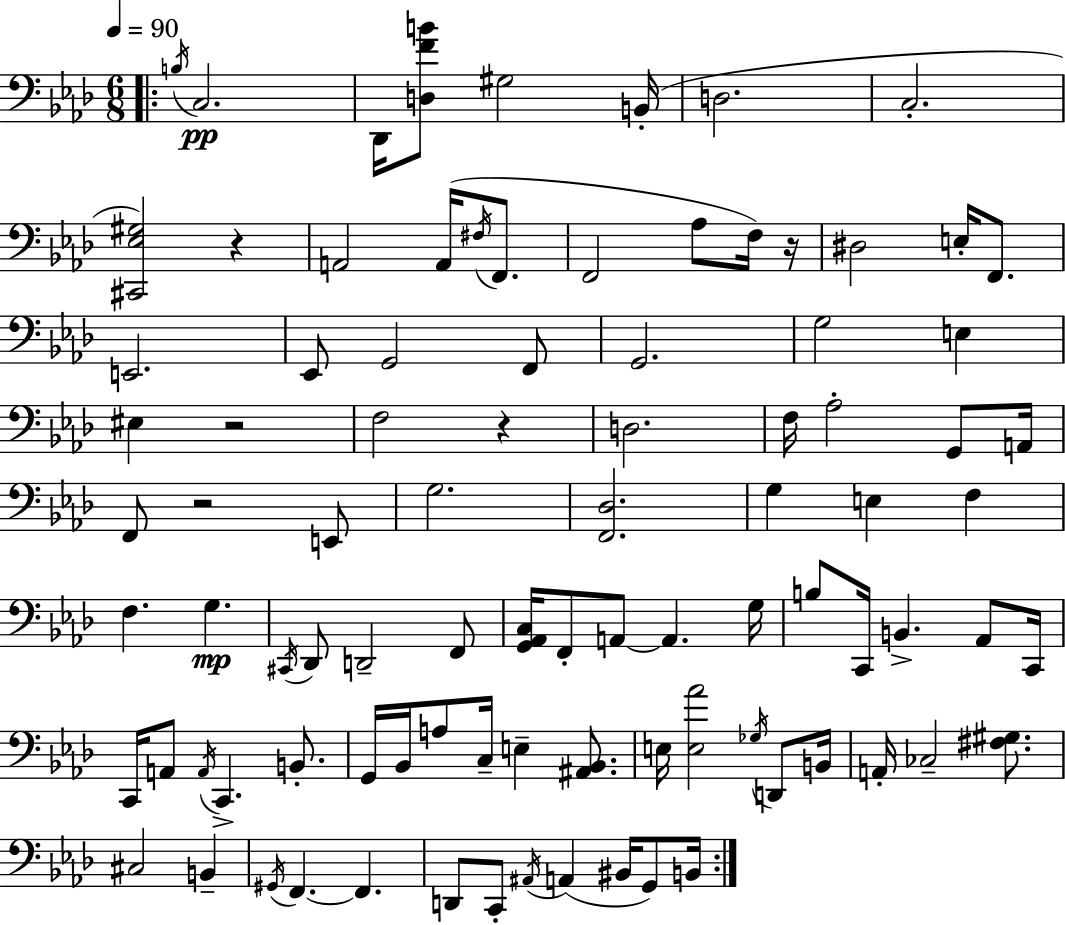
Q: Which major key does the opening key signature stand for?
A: Ab major